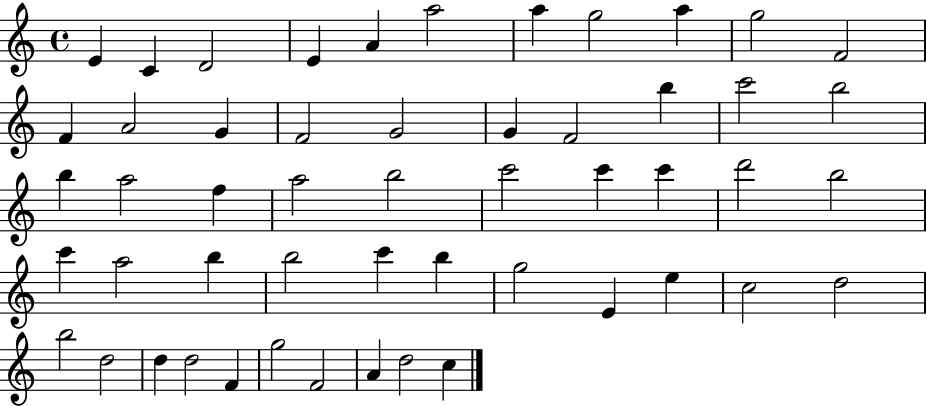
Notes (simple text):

E4/q C4/q D4/h E4/q A4/q A5/h A5/q G5/h A5/q G5/h F4/h F4/q A4/h G4/q F4/h G4/h G4/q F4/h B5/q C6/h B5/h B5/q A5/h F5/q A5/h B5/h C6/h C6/q C6/q D6/h B5/h C6/q A5/h B5/q B5/h C6/q B5/q G5/h E4/q E5/q C5/h D5/h B5/h D5/h D5/q D5/h F4/q G5/h F4/h A4/q D5/h C5/q